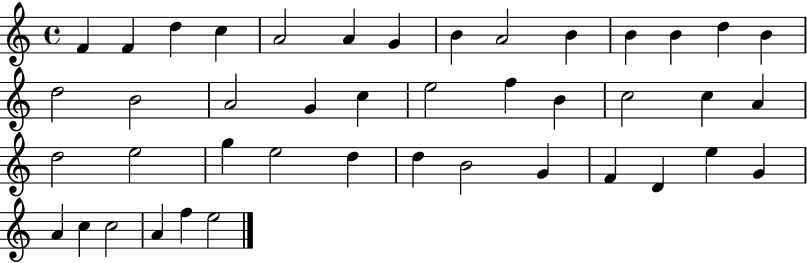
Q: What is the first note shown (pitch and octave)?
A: F4